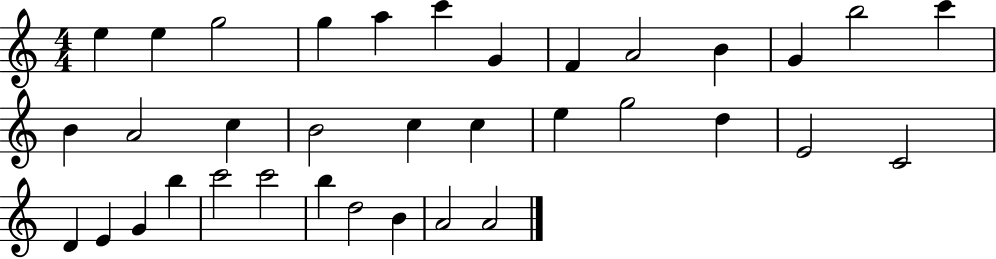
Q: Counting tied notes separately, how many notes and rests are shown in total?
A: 35